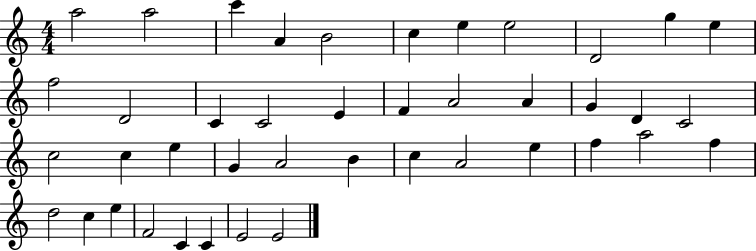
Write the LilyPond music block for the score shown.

{
  \clef treble
  \numericTimeSignature
  \time 4/4
  \key c \major
  a''2 a''2 | c'''4 a'4 b'2 | c''4 e''4 e''2 | d'2 g''4 e''4 | \break f''2 d'2 | c'4 c'2 e'4 | f'4 a'2 a'4 | g'4 d'4 c'2 | \break c''2 c''4 e''4 | g'4 a'2 b'4 | c''4 a'2 e''4 | f''4 a''2 f''4 | \break d''2 c''4 e''4 | f'2 c'4 c'4 | e'2 e'2 | \bar "|."
}